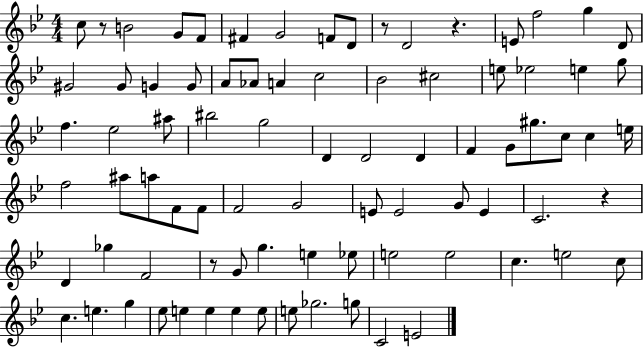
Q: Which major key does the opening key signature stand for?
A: Bb major